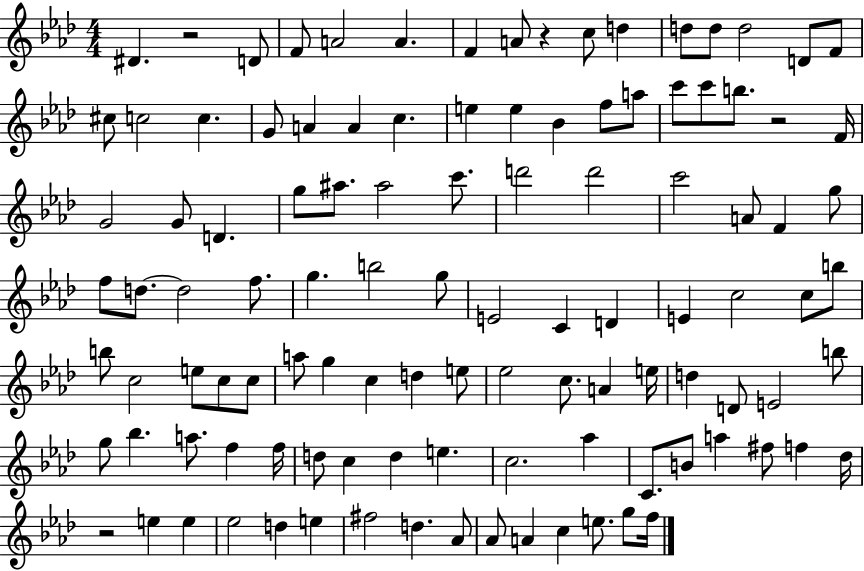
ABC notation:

X:1
T:
M:4/4
L:1/8
K:Ab
^D3 z4 =D | F =A4 =A3 | F2 =A z2 c =d2 | =d =d =d4 =D F |
^c =c4 =c3 | G =A2 =A2 c3 | =e2 =e2 B2 f =a | c' c' =b3/2 z4 F/2 |
G4 G =D3 | g ^a3/2 ^a4 c'3/2 | =d'4 =d'4 | c'4 =A F2 g |
f =d3/2- =d4 f3/2 | g3 =b4 g | =E4 C2 =D2 | =E2 c4 c =b |
=b c4 =e c c | =a g2 c2 =d2 =e | e4 c3/2 =A2 =e/2 | =d2 =D =E4 =b |
g b3 =a3/2 f2 f/2 | =d c2 =d2 =e3 | c6 a2 | C3/2 =B =a2 ^f =f2 d/2 |
z4 =e2 =e2 | e4 =d2 =e2 | ^f4 =d3 A | A =A2 c2 =e3/2 g f/2 |]